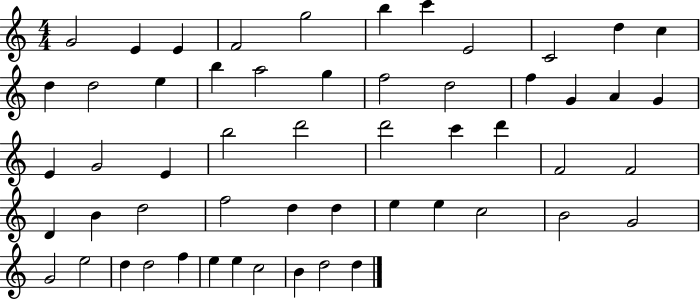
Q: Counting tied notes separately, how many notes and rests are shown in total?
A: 55